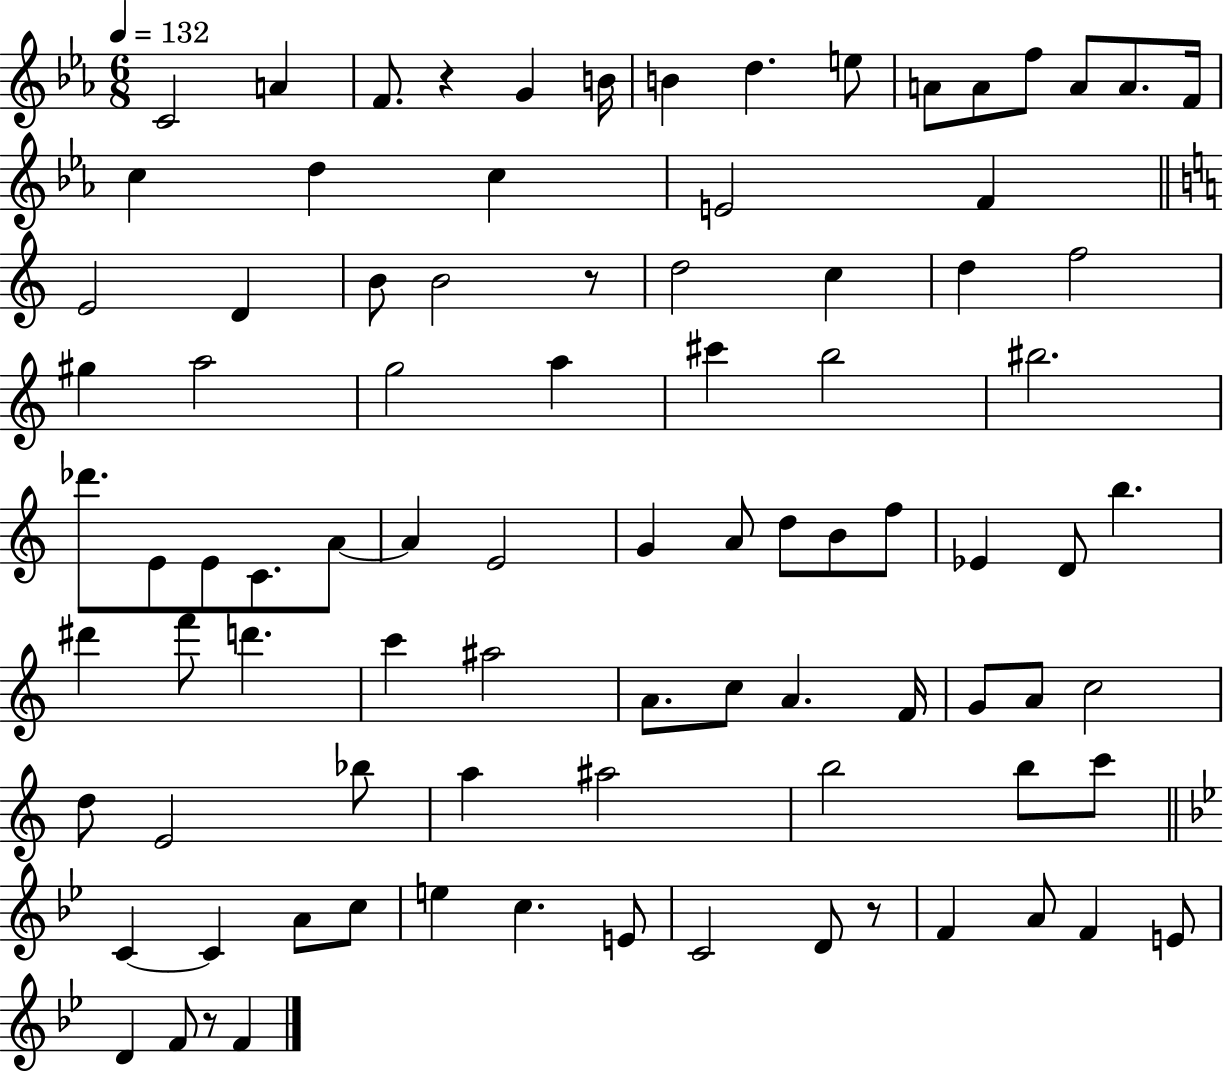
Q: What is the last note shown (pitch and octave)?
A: F4